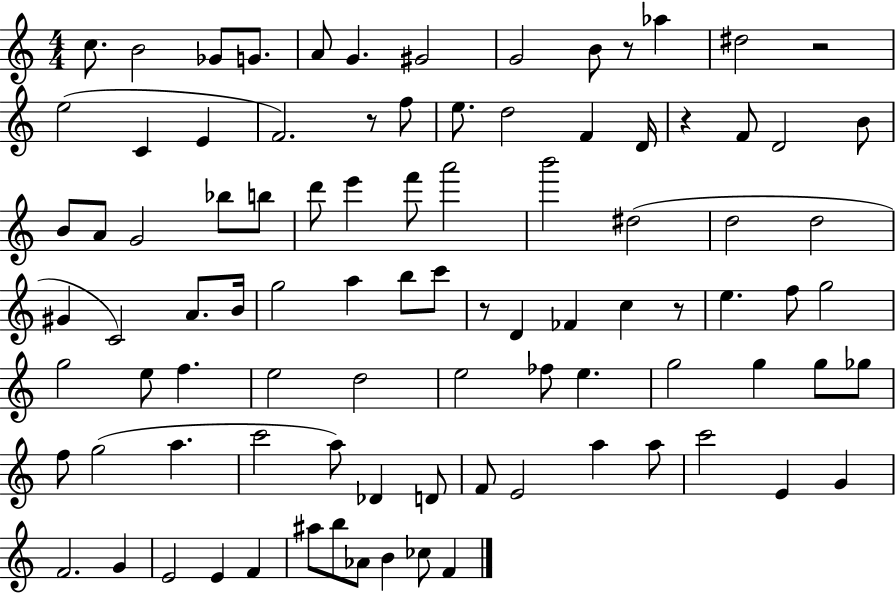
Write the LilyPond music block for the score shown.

{
  \clef treble
  \numericTimeSignature
  \time 4/4
  \key c \major
  c''8. b'2 ges'8 g'8. | a'8 g'4. gis'2 | g'2 b'8 r8 aes''4 | dis''2 r2 | \break e''2( c'4 e'4 | f'2.) r8 f''8 | e''8. d''2 f'4 d'16 | r4 f'8 d'2 b'8 | \break b'8 a'8 g'2 bes''8 b''8 | d'''8 e'''4 f'''8 a'''2 | b'''2 dis''2( | d''2 d''2 | \break gis'4 c'2) a'8. b'16 | g''2 a''4 b''8 c'''8 | r8 d'4 fes'4 c''4 r8 | e''4. f''8 g''2 | \break g''2 e''8 f''4. | e''2 d''2 | e''2 fes''8 e''4. | g''2 g''4 g''8 ges''8 | \break f''8 g''2( a''4. | c'''2 a''8) des'4 d'8 | f'8 e'2 a''4 a''8 | c'''2 e'4 g'4 | \break f'2. g'4 | e'2 e'4 f'4 | ais''8 b''8 aes'8 b'4 ces''8 f'4 | \bar "|."
}